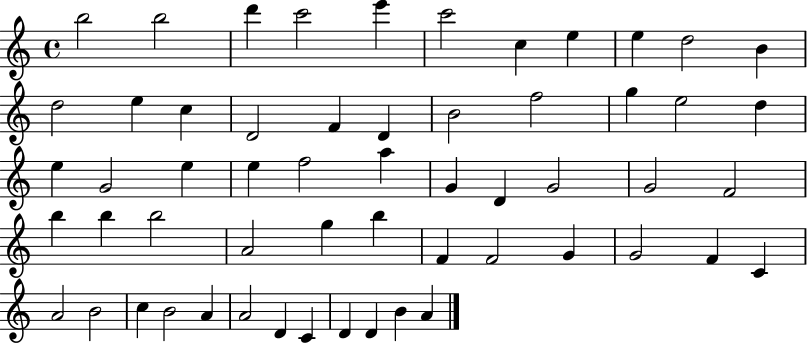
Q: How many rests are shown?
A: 0